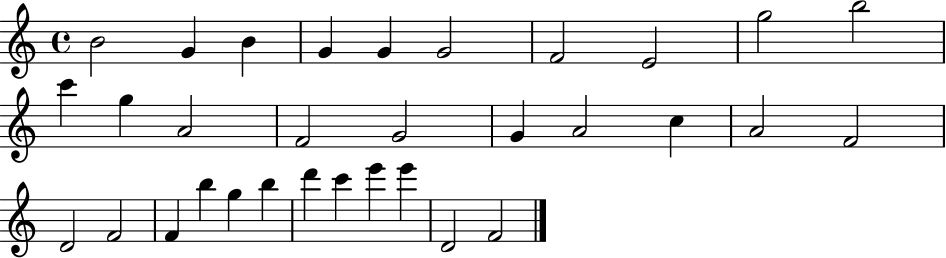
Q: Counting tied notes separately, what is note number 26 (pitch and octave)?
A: B5